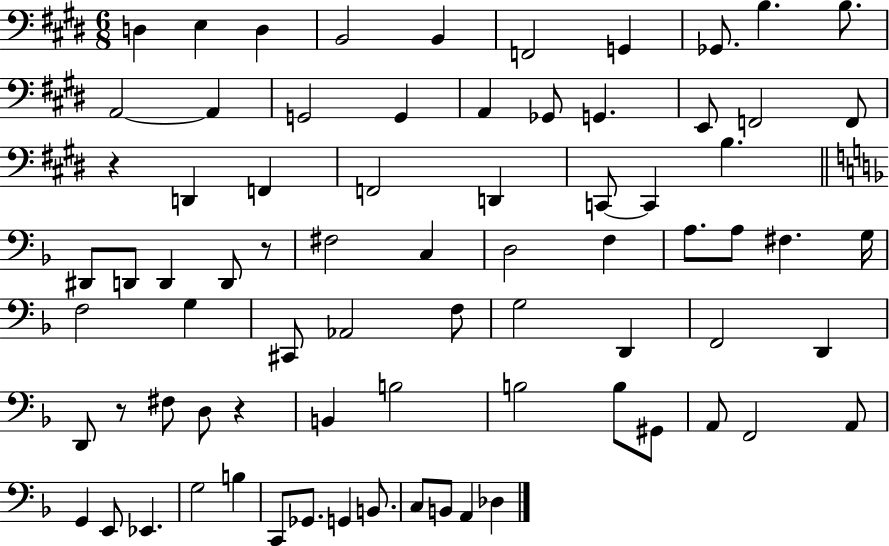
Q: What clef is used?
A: bass